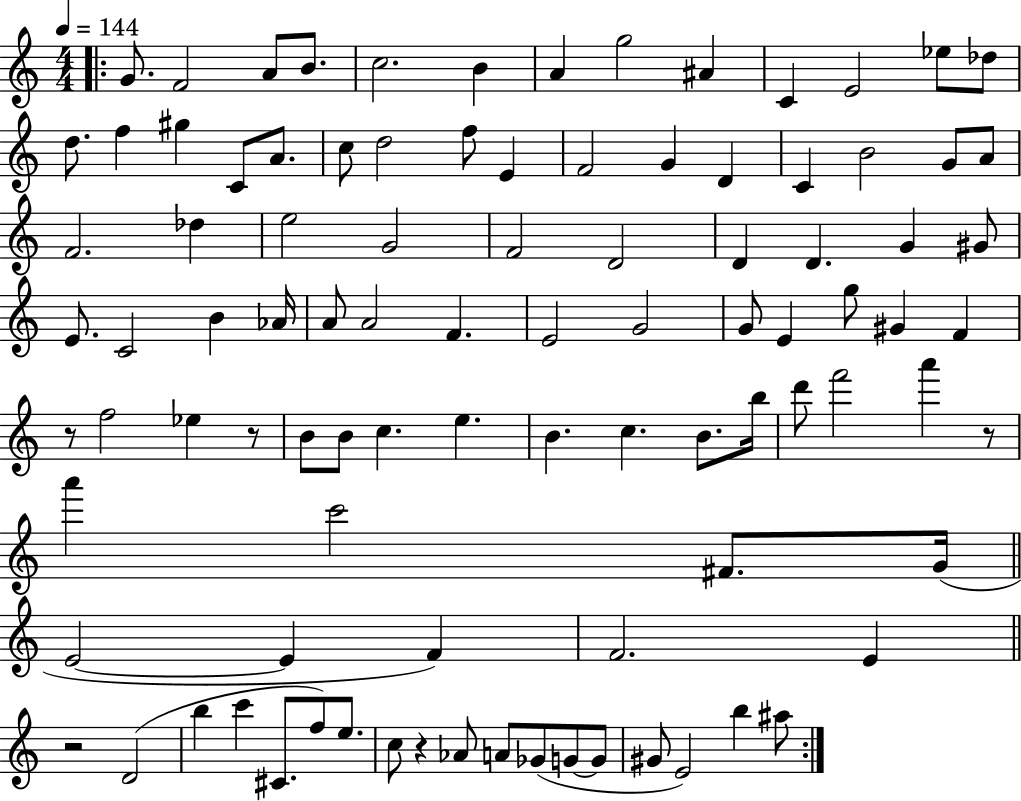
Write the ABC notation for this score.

X:1
T:
M:4/4
L:1/8
Q:1/4=144
K:C
|: G3/2 F4 A B3/2 | c6 B2 | A2 g4 ^A2 | C2 E4 _e _d |
d3/2 f2 ^g2 C A3/2 | c d4 f E2 | F4 G2 D2 | C2 B4 G A |
F6 _d2 | e4 G4 | F4 D4 | D2 D3 G2 ^G |
E3/2 C4 B2 _A/2 | A A4 F3 | E4 G4 | G E2 g ^G2 F2 |
z f4 _e2 z | B B c3 e3 | B3 c3 B3/2 b/2 | d' f'4 a'2 z |
a'2 c'4 ^F3/2 (G/2 ||
K:C
E4- E2 F2) | F6 E2 ||
K:C
z4 (D4 | b2 c'2 ^C3/2 f) e3/2 | c z2 _A =A (_G =G- =G | ^G E4) b2 ^a :|